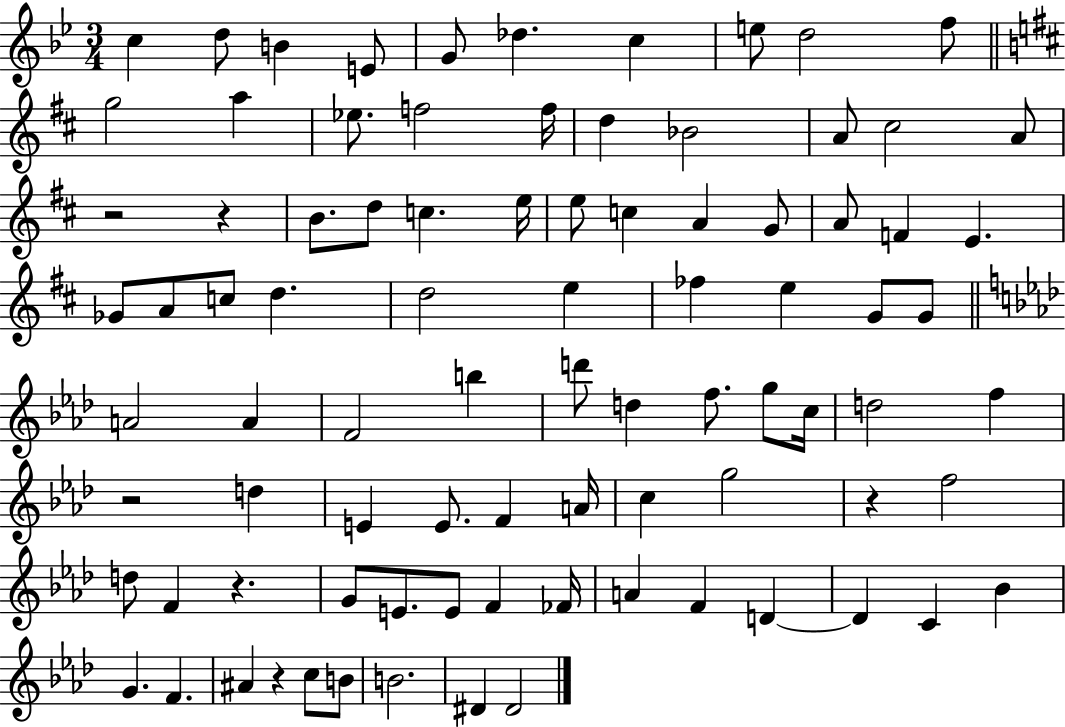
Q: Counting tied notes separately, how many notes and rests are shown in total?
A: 87